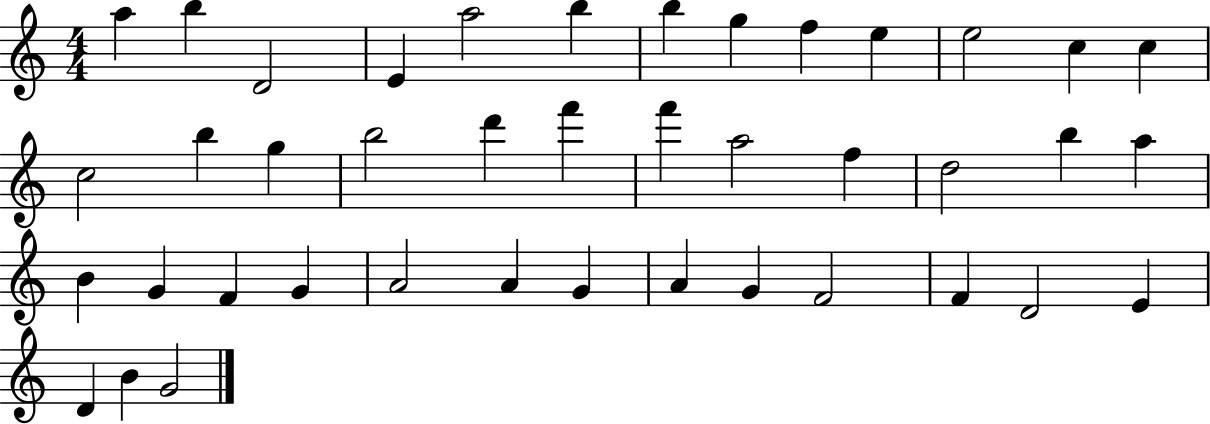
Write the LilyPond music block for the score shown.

{
  \clef treble
  \numericTimeSignature
  \time 4/4
  \key c \major
  a''4 b''4 d'2 | e'4 a''2 b''4 | b''4 g''4 f''4 e''4 | e''2 c''4 c''4 | \break c''2 b''4 g''4 | b''2 d'''4 f'''4 | f'''4 a''2 f''4 | d''2 b''4 a''4 | \break b'4 g'4 f'4 g'4 | a'2 a'4 g'4 | a'4 g'4 f'2 | f'4 d'2 e'4 | \break d'4 b'4 g'2 | \bar "|."
}